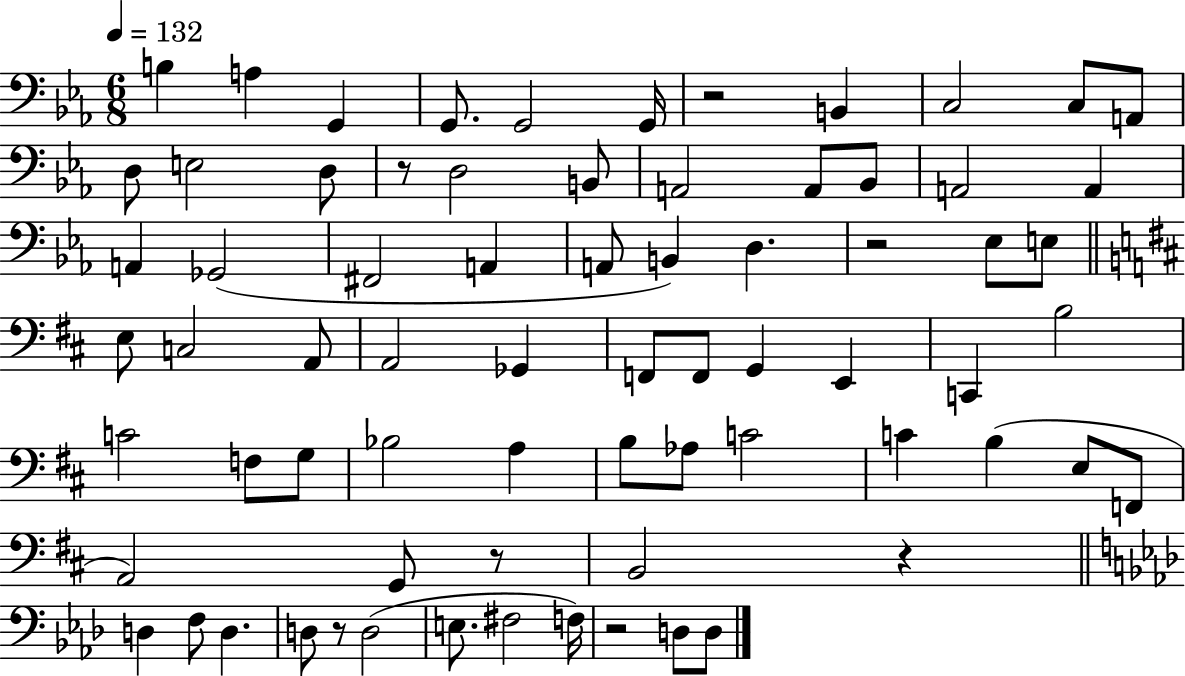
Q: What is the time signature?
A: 6/8